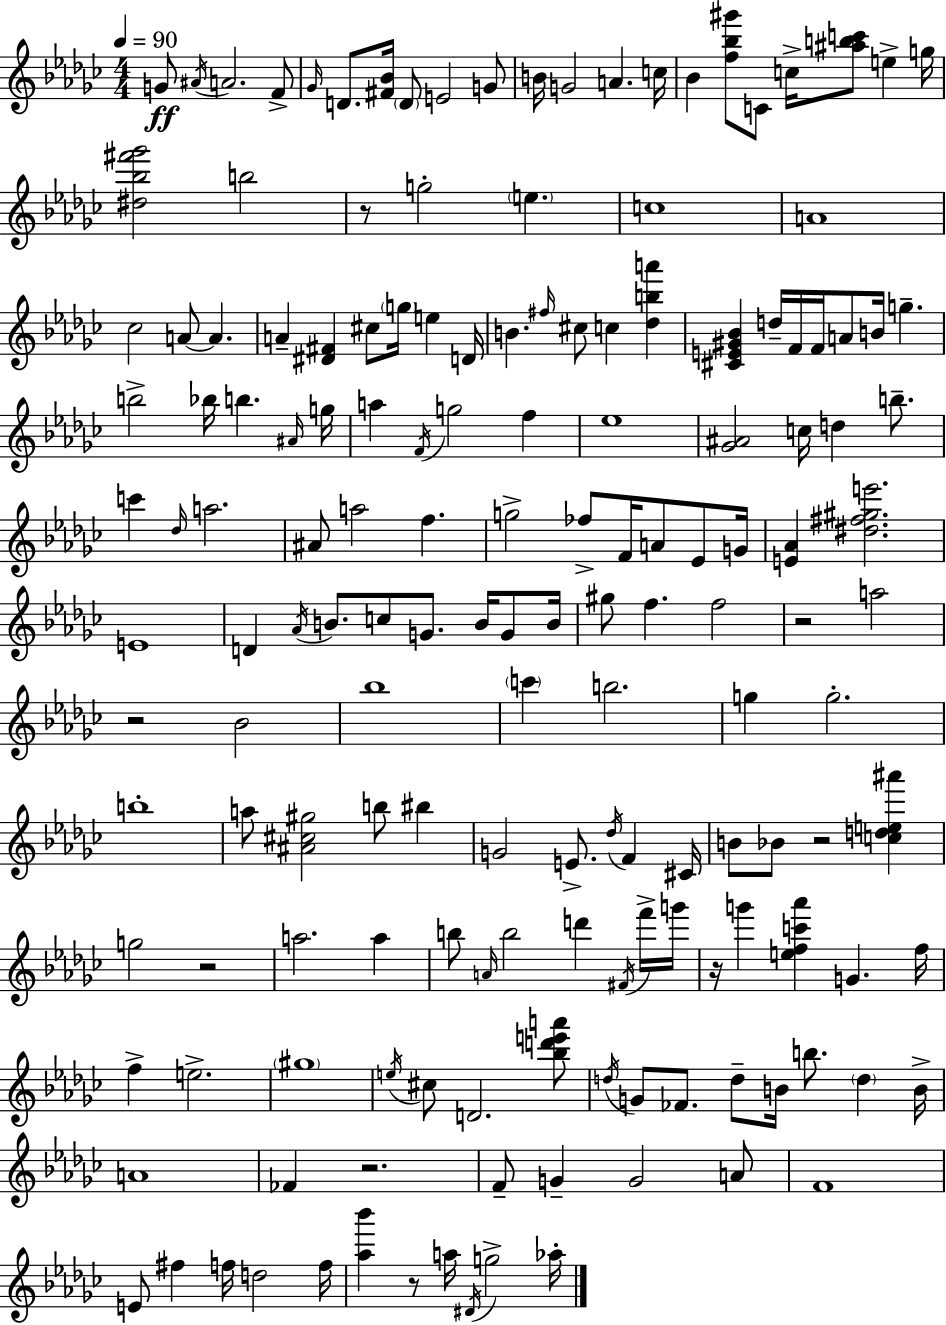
G4/e {A#4/s} A4/h. F4/e {Gb4/s} D4/e. [F#4,Bb4]/s D4/e E4/h G4/e B4/s G4/h A4/q. C5/s Bb4/q [F5,Bb5,G#6]/e C4/e C5/s [A#5,B5,C6]/e E5/q G5/s [D#5,Bb5,F#6,Gb6]/h B5/h R/e G5/h E5/q. C5/w A4/w Cb5/h A4/e A4/q. A4/q [D#4,F#4]/q C#5/e G5/s E5/q D4/s B4/q. {F#5/s} C#5/e C5/q [Db5,B5,A6]/q [C#4,E4,G#4,Bb4]/q D5/s F4/s F4/s A4/e B4/s G5/q. B5/h Bb5/s B5/q. {A#4/s} G5/s A5/q {F4/s} G5/h F5/q Eb5/w [Gb4,A#4]/h C5/s D5/q B5/e. C6/q {Db5/s} A5/h. A#4/e A5/h F5/q. G5/h Fb5/e F4/s A4/e Eb4/e G4/s [E4,Ab4]/q [D#5,F#5,G#5,E6]/h. E4/w D4/q {Ab4/s} B4/e. C5/e G4/e. B4/s G4/e B4/s G#5/e F5/q. F5/h R/h A5/h R/h Bb4/h Bb5/w C6/q B5/h. G5/q G5/h. B5/w A5/e [A#4,C#5,G#5]/h B5/e B#5/q G4/h E4/e. {Db5/s} F4/q C#4/s B4/e Bb4/e R/h [C5,D5,E5,A#6]/q G5/h R/h A5/h. A5/q B5/e {A4/s} B5/h D6/q {F#4/s} F6/s G6/s R/s G6/q [E5,F5,C6,Ab6]/q G4/q. F5/s F5/q E5/h. G#5/w {E5/s} C#5/e D4/h. [Bb5,D6,E6,A6]/e {D5/s} G4/e Fb4/e. D5/e B4/s B5/e. D5/q B4/s A4/w Fb4/q R/h. F4/e G4/q G4/h A4/e F4/w E4/e F#5/q F5/s D5/h F5/s [Ab5,Bb6]/q R/e A5/s {D#4/s} G5/h Ab5/s